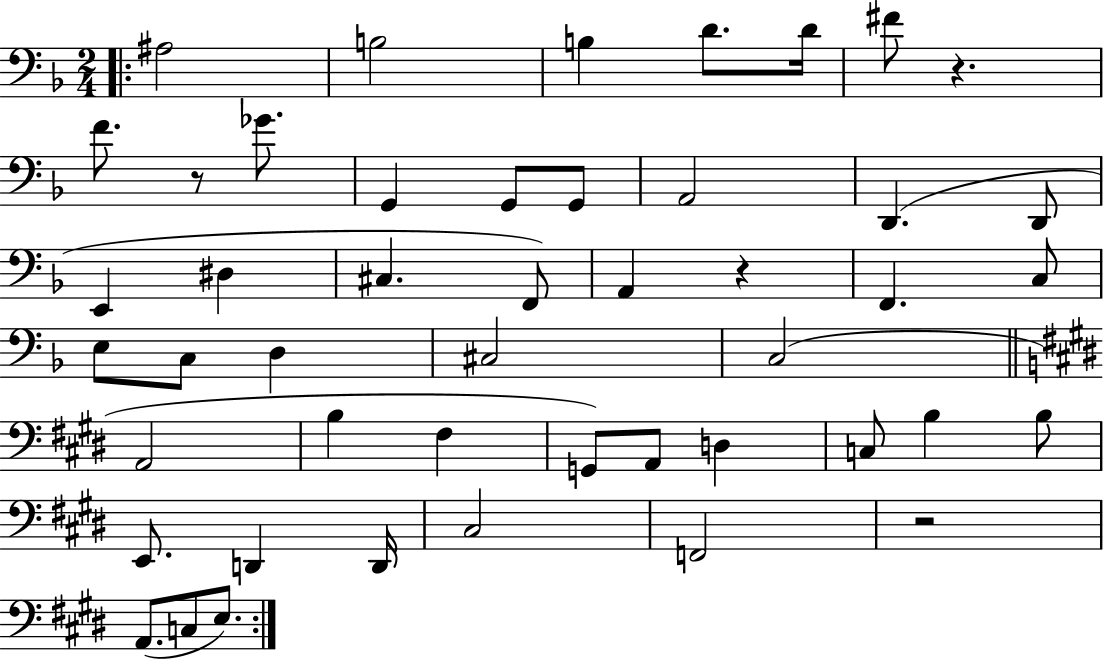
{
  \clef bass
  \numericTimeSignature
  \time 2/4
  \key f \major
  \repeat volta 2 { \bar ".|:" ais2 | b2 | b4 d'8. d'16 | fis'8 r4. | \break f'8. r8 ges'8. | g,4 g,8 g,8 | a,2 | d,4.( d,8 | \break e,4 dis4 | cis4. f,8) | a,4 r4 | f,4. c8 | \break e8 c8 d4 | cis2 | c2( | \bar "||" \break \key e \major a,2 | b4 fis4 | g,8) a,8 d4 | c8 b4 b8 | \break e,8. d,4 d,16 | cis2 | f,2 | r2 | \break a,8.( c8 e8.) | }
}